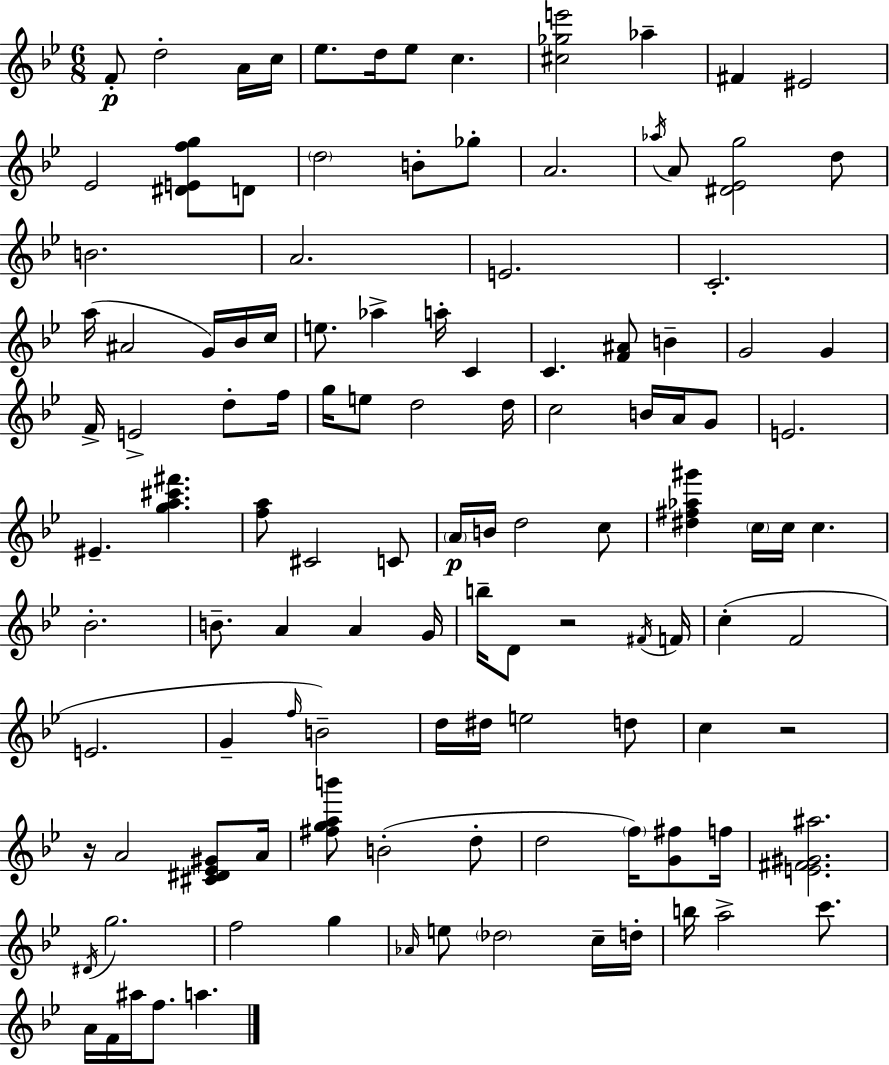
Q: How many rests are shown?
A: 3